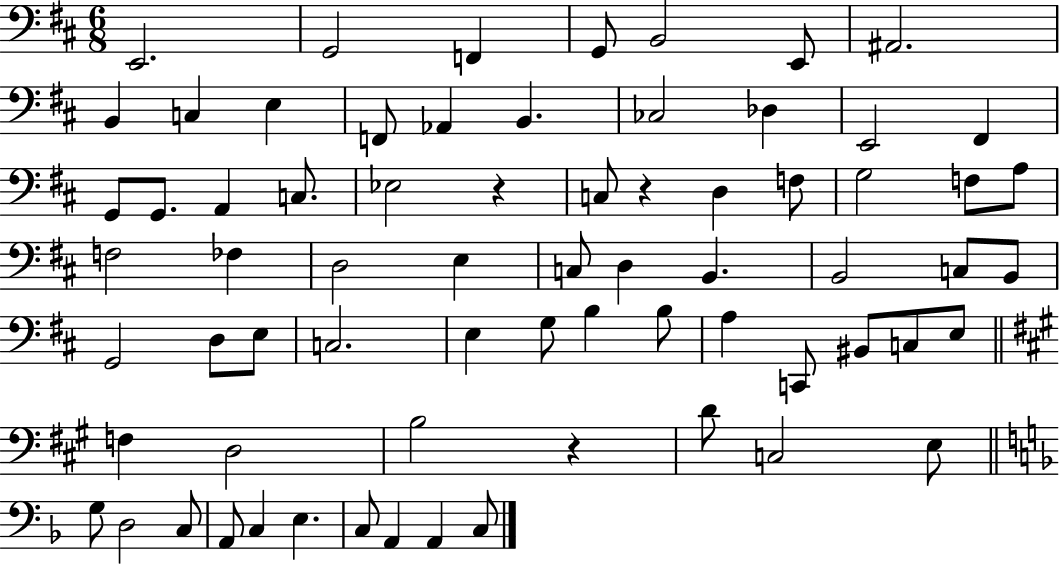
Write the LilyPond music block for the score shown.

{
  \clef bass
  \numericTimeSignature
  \time 6/8
  \key d \major
  e,2. | g,2 f,4 | g,8 b,2 e,8 | ais,2. | \break b,4 c4 e4 | f,8 aes,4 b,4. | ces2 des4 | e,2 fis,4 | \break g,8 g,8. a,4 c8. | ees2 r4 | c8 r4 d4 f8 | g2 f8 a8 | \break f2 fes4 | d2 e4 | c8 d4 b,4. | b,2 c8 b,8 | \break g,2 d8 e8 | c2. | e4 g8 b4 b8 | a4 c,8 bis,8 c8 e8 | \break \bar "||" \break \key a \major f4 d2 | b2 r4 | d'8 c2 e8 | \bar "||" \break \key f \major g8 d2 c8 | a,8 c4 e4. | c8 a,4 a,4 c8 | \bar "|."
}